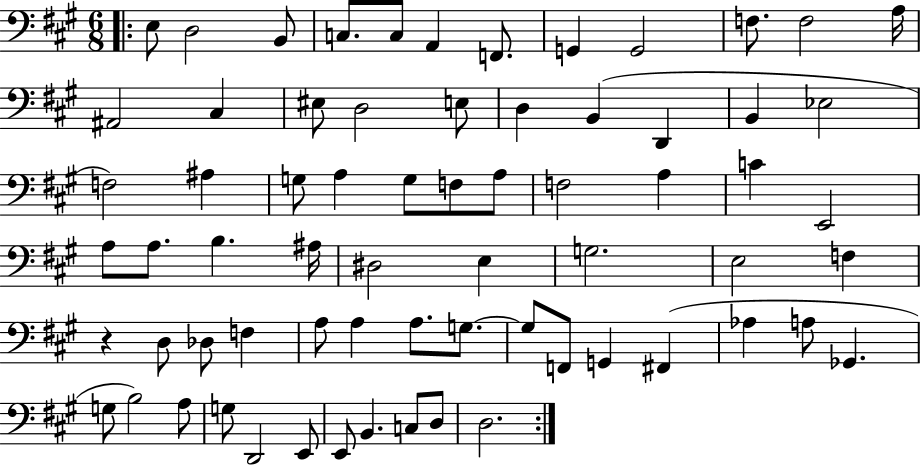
E3/e D3/h B2/e C3/e. C3/e A2/q F2/e. G2/q G2/h F3/e. F3/h A3/s A#2/h C#3/q E#3/e D3/h E3/e D3/q B2/q D2/q B2/q Eb3/h F3/h A#3/q G3/e A3/q G3/e F3/e A3/e F3/h A3/q C4/q E2/h A3/e A3/e. B3/q. A#3/s D#3/h E3/q G3/h. E3/h F3/q R/q D3/e Db3/e F3/q A3/e A3/q A3/e. G3/e. G3/e F2/e G2/q F#2/q Ab3/q A3/e Gb2/q. G3/e B3/h A3/e G3/e D2/h E2/e E2/e B2/q. C3/e D3/e D3/h.